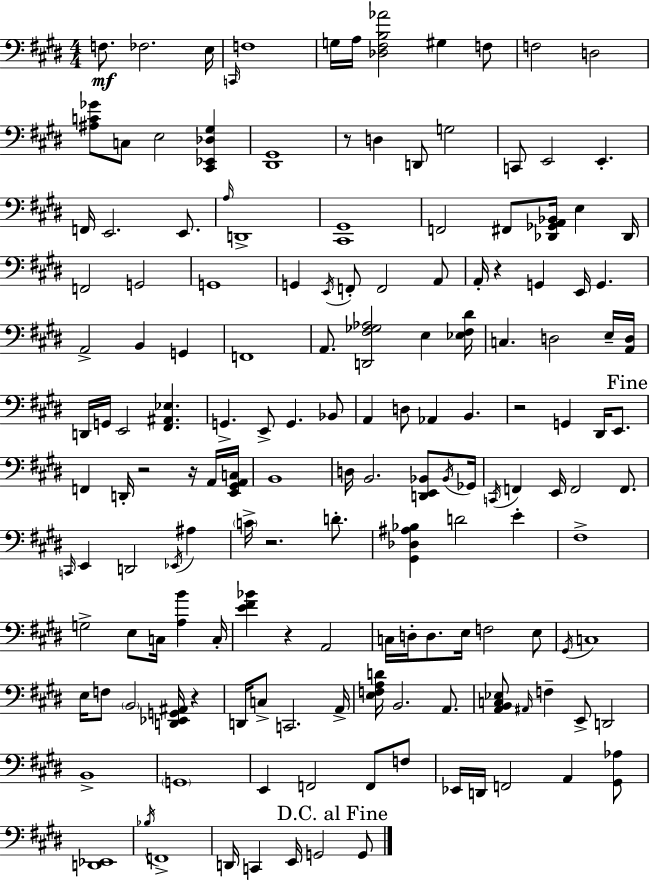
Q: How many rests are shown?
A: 8